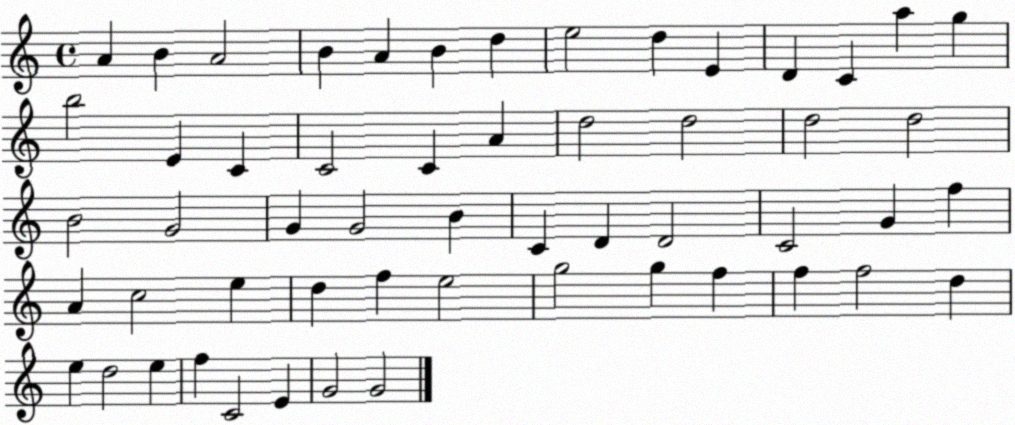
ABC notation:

X:1
T:
M:C
L:1/8
K:C
A2 B2 A4 | B2 A2 B2 d2 | e4 d2 E2 | D2 C2 a2 g2 |
b4 E2 C2 | C4 C2 A2 | d4 d4 | d4 d4 |
B4 G4 | G2 G4 B2 | C2 D2 D4 | C4 G2 f2 |
A2 c4 e2 | d2 f2 e4 | g4 g2 f2 | f2 f4 d2 |
e2 d4 e2 | f2 C4 E2 | G4 G4 |]